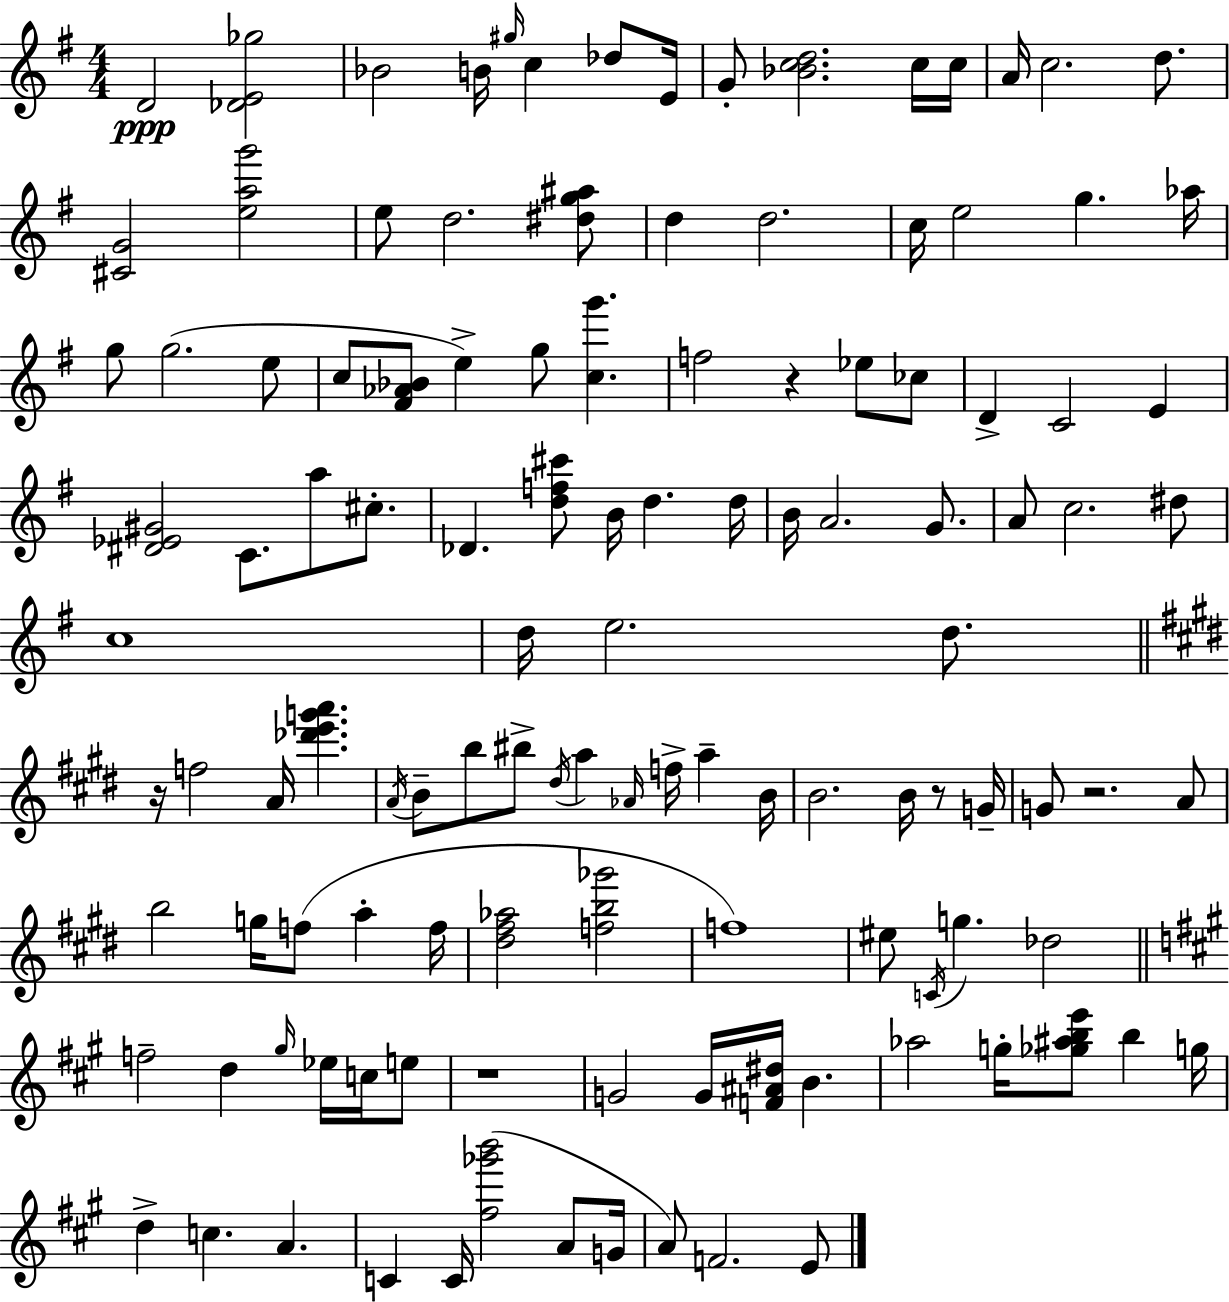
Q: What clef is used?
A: treble